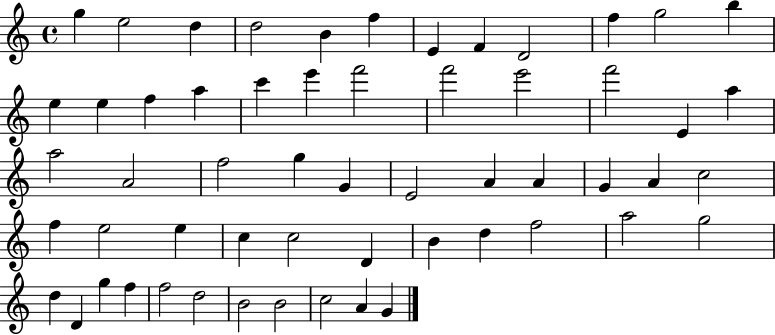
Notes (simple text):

G5/q E5/h D5/q D5/h B4/q F5/q E4/q F4/q D4/h F5/q G5/h B5/q E5/q E5/q F5/q A5/q C6/q E6/q F6/h F6/h E6/h F6/h E4/q A5/q A5/h A4/h F5/h G5/q G4/q E4/h A4/q A4/q G4/q A4/q C5/h F5/q E5/h E5/q C5/q C5/h D4/q B4/q D5/q F5/h A5/h G5/h D5/q D4/q G5/q F5/q F5/h D5/h B4/h B4/h C5/h A4/q G4/q